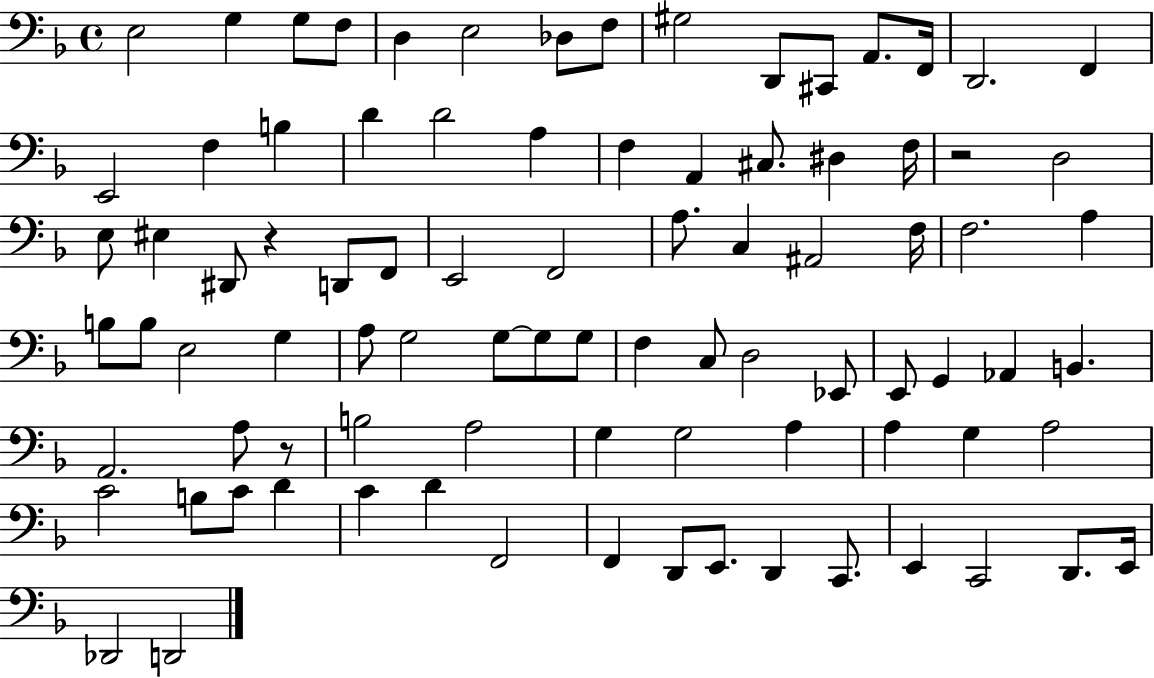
E3/h G3/q G3/e F3/e D3/q E3/h Db3/e F3/e G#3/h D2/e C#2/e A2/e. F2/s D2/h. F2/q E2/h F3/q B3/q D4/q D4/h A3/q F3/q A2/q C#3/e. D#3/q F3/s R/h D3/h E3/e E#3/q D#2/e R/q D2/e F2/e E2/h F2/h A3/e. C3/q A#2/h F3/s F3/h. A3/q B3/e B3/e E3/h G3/q A3/e G3/h G3/e G3/e G3/e F3/q C3/e D3/h Eb2/e E2/e G2/q Ab2/q B2/q. A2/h. A3/e R/e B3/h A3/h G3/q G3/h A3/q A3/q G3/q A3/h C4/h B3/e C4/e D4/q C4/q D4/q F2/h F2/q D2/e E2/e. D2/q C2/e. E2/q C2/h D2/e. E2/s Db2/h D2/h